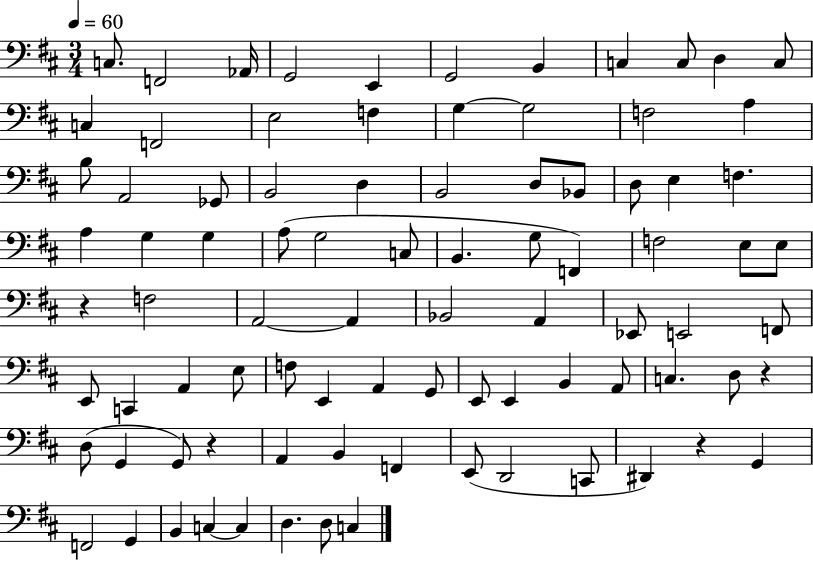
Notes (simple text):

C3/e. F2/h Ab2/s G2/h E2/q G2/h B2/q C3/q C3/e D3/q C3/e C3/q F2/h E3/h F3/q G3/q G3/h F3/h A3/q B3/e A2/h Gb2/e B2/h D3/q B2/h D3/e Bb2/e D3/e E3/q F3/q. A3/q G3/q G3/q A3/e G3/h C3/e B2/q. G3/e F2/q F3/h E3/e E3/e R/q F3/h A2/h A2/q Bb2/h A2/q Eb2/e E2/h F2/e E2/e C2/q A2/q E3/e F3/e E2/q A2/q G2/e E2/e E2/q B2/q A2/e C3/q. D3/e R/q D3/e G2/q G2/e R/q A2/q B2/q F2/q E2/e D2/h C2/e D#2/q R/q G2/q F2/h G2/q B2/q C3/q C3/q D3/q. D3/e C3/q